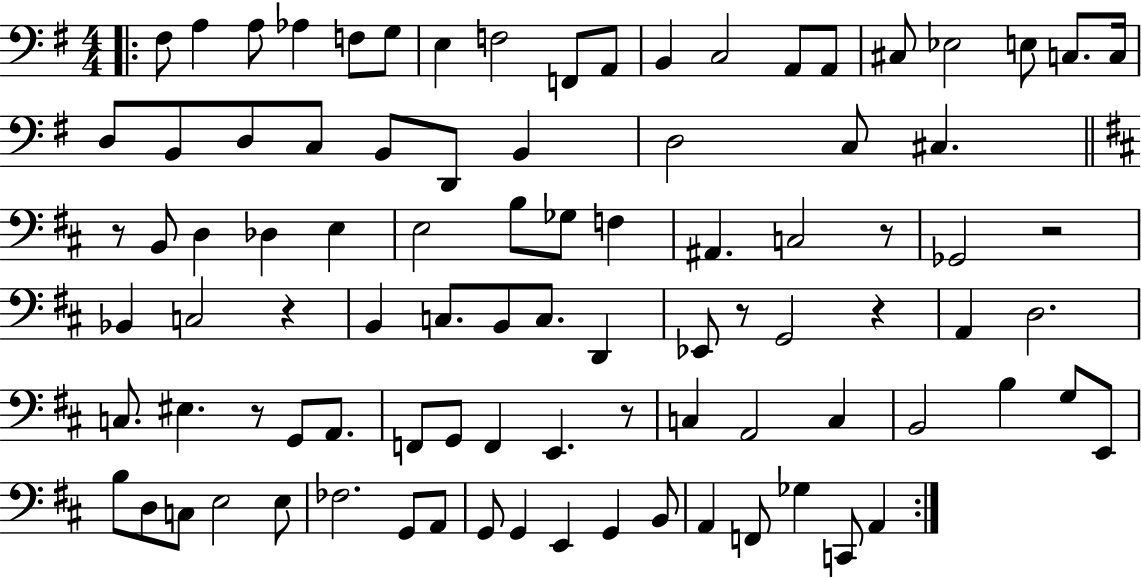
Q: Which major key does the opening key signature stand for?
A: G major